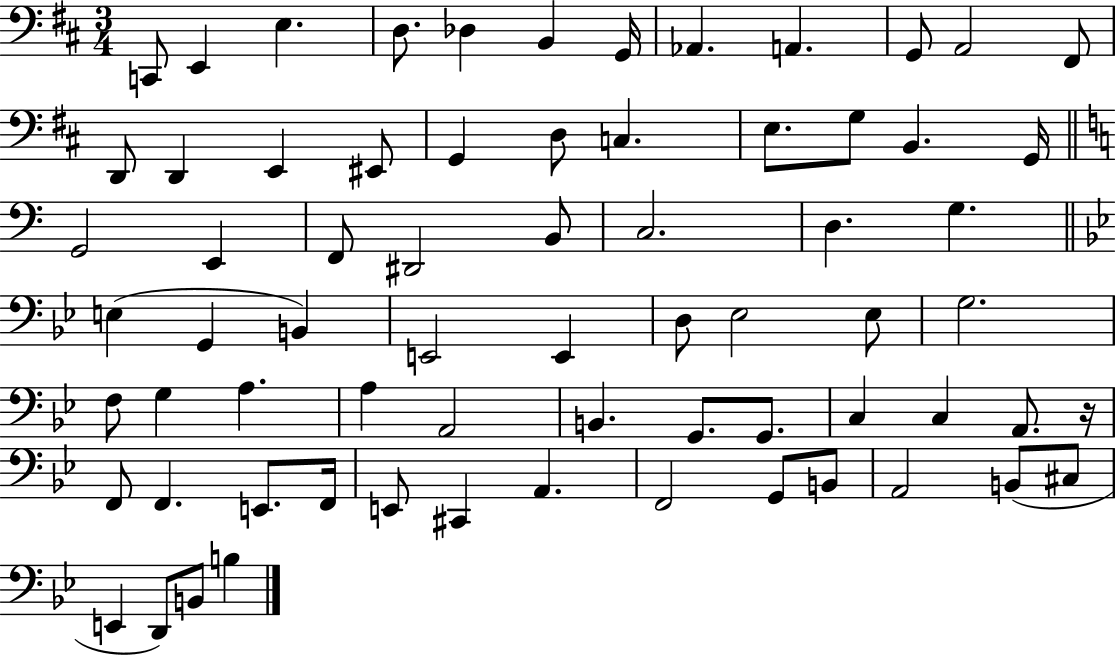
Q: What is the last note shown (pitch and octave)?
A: B3